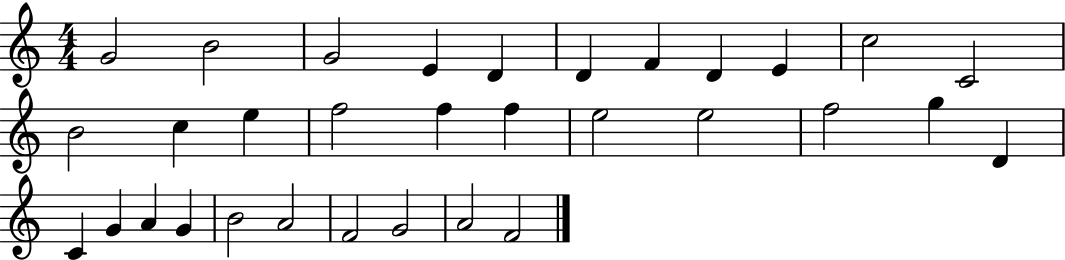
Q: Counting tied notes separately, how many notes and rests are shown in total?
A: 32